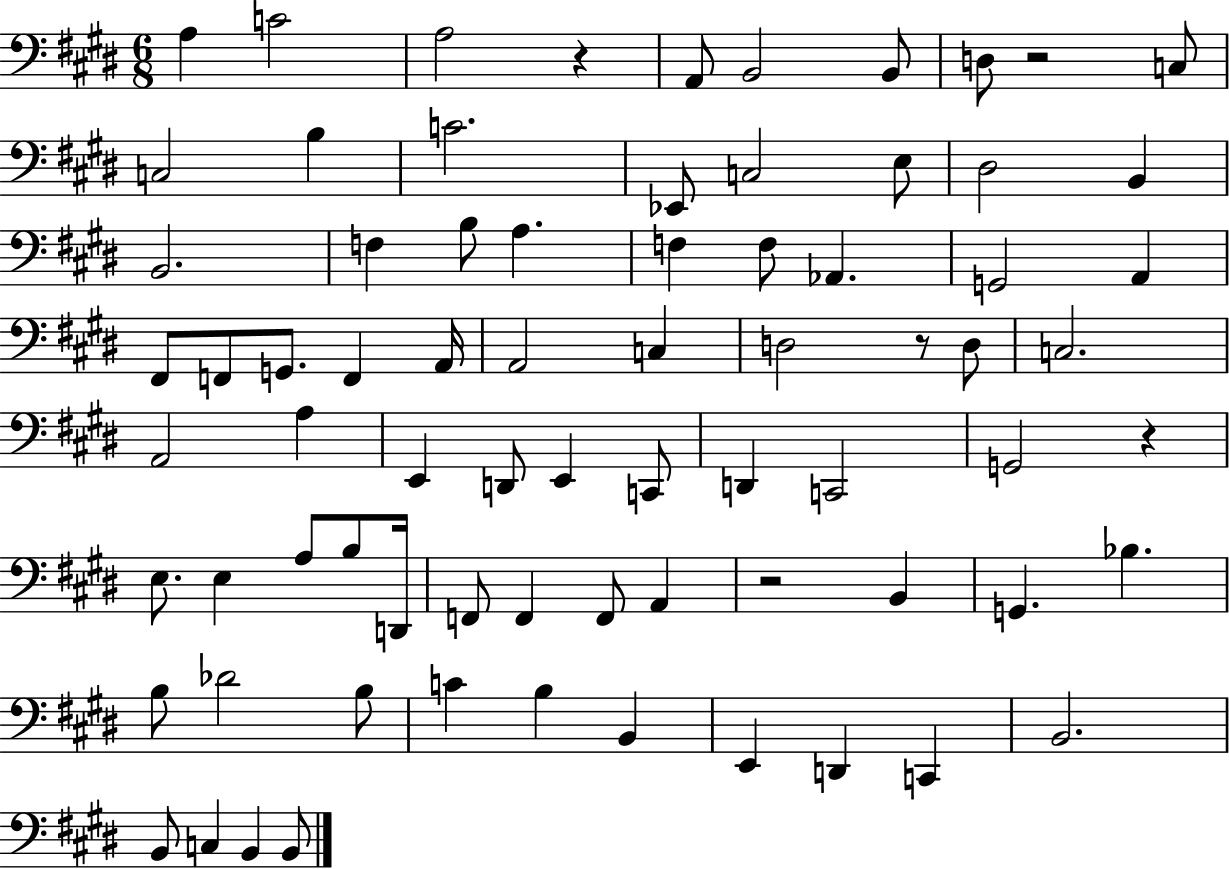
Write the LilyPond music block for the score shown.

{
  \clef bass
  \numericTimeSignature
  \time 6/8
  \key e \major
  a4 c'2 | a2 r4 | a,8 b,2 b,8 | d8 r2 c8 | \break c2 b4 | c'2. | ees,8 c2 e8 | dis2 b,4 | \break b,2. | f4 b8 a4. | f4 f8 aes,4. | g,2 a,4 | \break fis,8 f,8 g,8. f,4 a,16 | a,2 c4 | d2 r8 d8 | c2. | \break a,2 a4 | e,4 d,8 e,4 c,8 | d,4 c,2 | g,2 r4 | \break e8. e4 a8 b8 d,16 | f,8 f,4 f,8 a,4 | r2 b,4 | g,4. bes4. | \break b8 des'2 b8 | c'4 b4 b,4 | e,4 d,4 c,4 | b,2. | \break b,8 c4 b,4 b,8 | \bar "|."
}